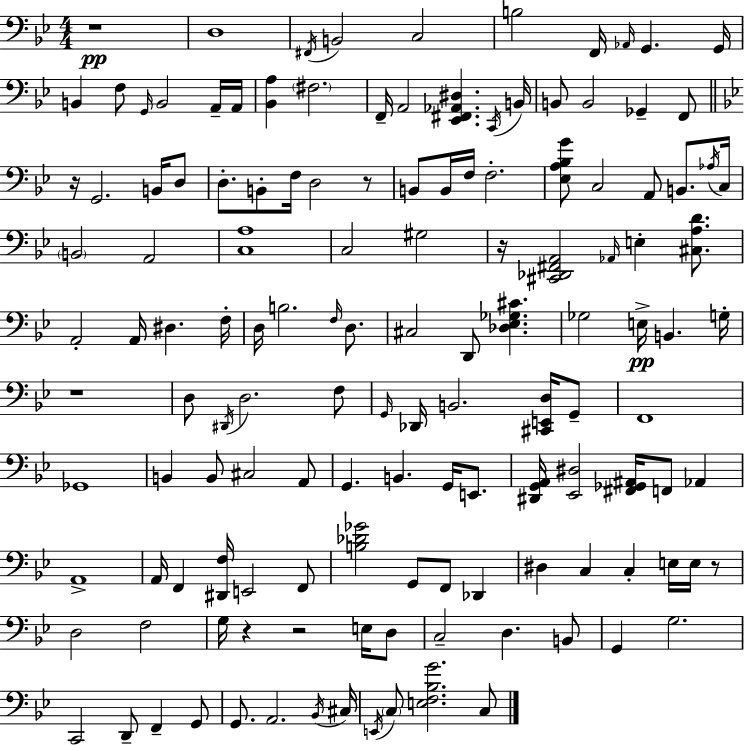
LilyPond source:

{
  \clef bass
  \numericTimeSignature
  \time 4/4
  \key g \minor
  r1\pp | d1 | \acciaccatura { fis,16 } b,2 c2 | b2 f,16 \grace { aes,16 } g,4. g,16 | \break b,4 f8 \grace { g,16 } b,2 a,16-- a,16 | <bes, a>4 \parenthesize fis2. | f,16-- a,2 <ees, fis, aes, dis>4. \acciaccatura { c,16 } b,16 | b,8 b,2 ges,4-- f,8 | \break \bar "||" \break \key bes \major r16 g,2. b,16 d8 | d8.-. b,8-. f16 d2 r8 | b,8 b,16 f16 f2.-. | <ees a bes g'>8 c2 a,8 b,8. \acciaccatura { aes16 } c16 | \break \parenthesize b,2 a,2 | <c a>1 | c2 gis2 | r16 <cis, des, fis, a,>2 \grace { aes,16 } e4-. <cis a d'>8. | \break a,2-. a,16 dis4. f16-. | d16 b2. \grace { f16 } d8. | cis2 d,8 <des ees ges cis'>4. | ges2 e16->\pp b,4. g16-. | \break r1 | d8 \acciaccatura { dis,16 } d2. f8 | \grace { g,16 } des,16 b,2. <cis, e, d>16 g,8-- | f,1 | \break ges,1 | b,4 b,8 cis2 a,8 | g,4. b,4. g,16 e,8. | <dis, g, a,>16 <ees, dis>2 <fis, ges, ais,>16 f,8 aes,4 | \break a,1-> | a,16 f,4 <dis, f>16 e,2 f,8 | <b des' ges'>2 g,8 f,8 des,4 | dis4 c4 c4-. e16 e16 r8 | \break d2 f2 | g16 r4 r2 e16 d8 | c2-- d4. b,8 | g,4 g2. | \break c,2 d,8-- f,4-- g,8 | g,8. a,2. \acciaccatura { bes,16 } cis16 | \acciaccatura { e,16 } \parenthesize c8 <e f bes g'>2. c8 | \bar "|."
}